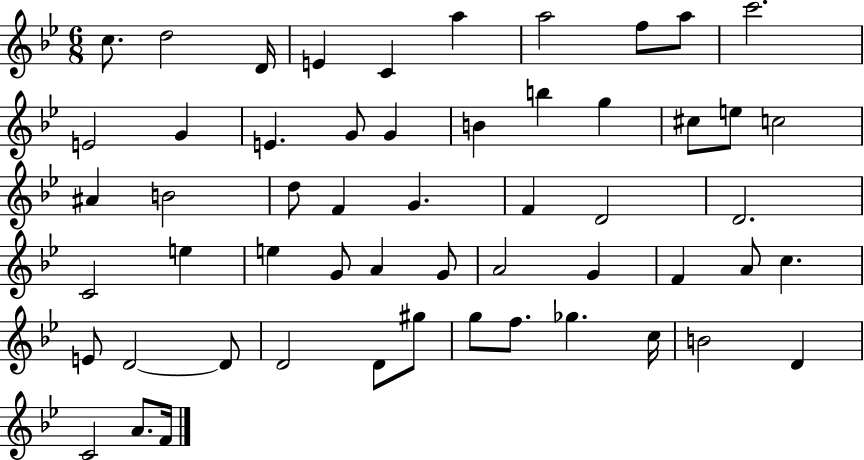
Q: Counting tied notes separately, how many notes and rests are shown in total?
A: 55